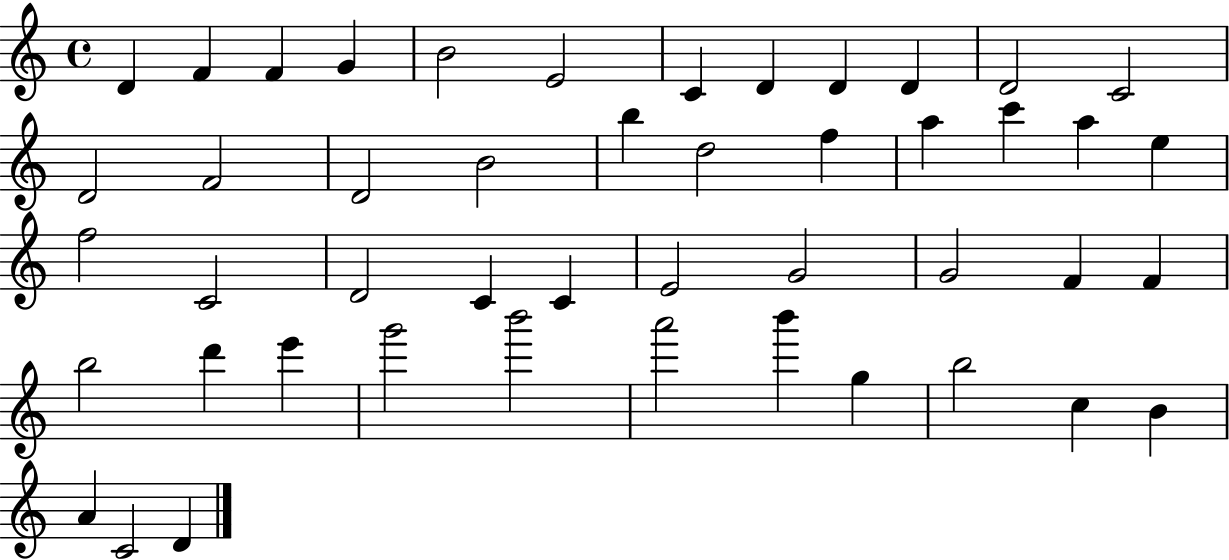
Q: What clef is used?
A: treble